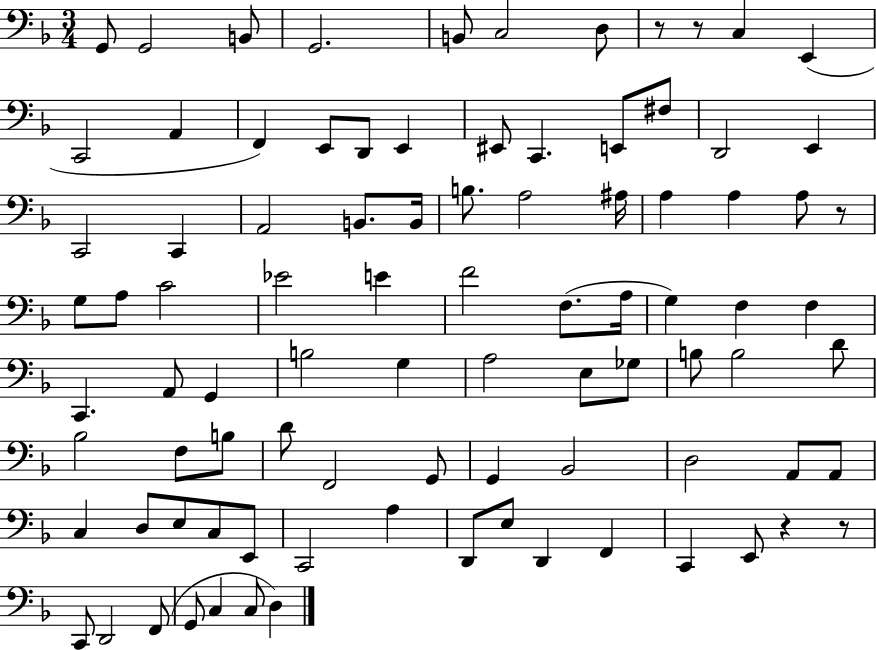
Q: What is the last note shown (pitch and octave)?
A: D3